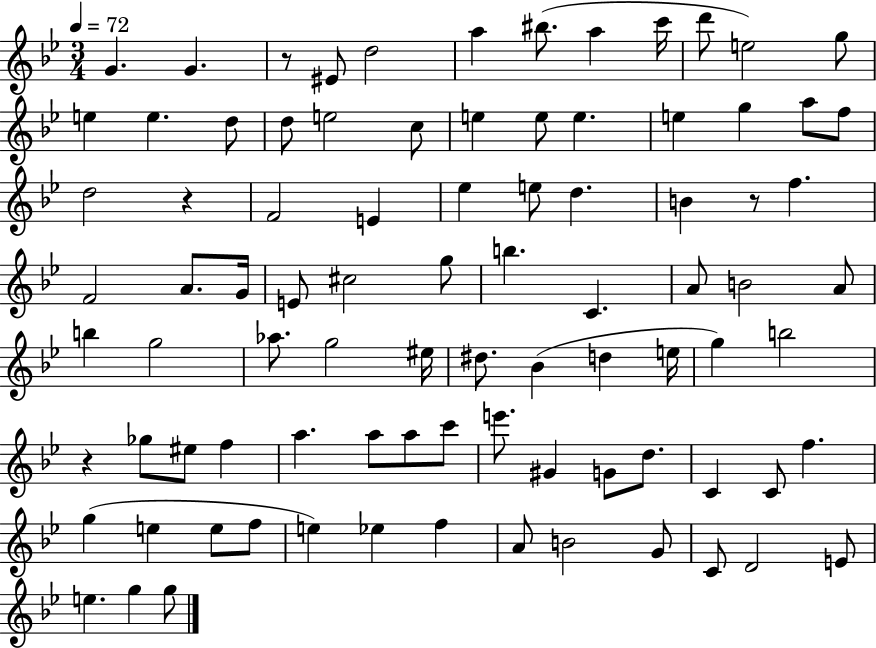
{
  \clef treble
  \numericTimeSignature
  \time 3/4
  \key bes \major
  \tempo 4 = 72
  g'4. g'4. | r8 eis'8 d''2 | a''4 bis''8.( a''4 c'''16 | d'''8 e''2) g''8 | \break e''4 e''4. d''8 | d''8 e''2 c''8 | e''4 e''8 e''4. | e''4 g''4 a''8 f''8 | \break d''2 r4 | f'2 e'4 | ees''4 e''8 d''4. | b'4 r8 f''4. | \break f'2 a'8. g'16 | e'8 cis''2 g''8 | b''4. c'4. | a'8 b'2 a'8 | \break b''4 g''2 | aes''8. g''2 eis''16 | dis''8. bes'4( d''4 e''16 | g''4) b''2 | \break r4 ges''8 eis''8 f''4 | a''4. a''8 a''8 c'''8 | e'''8. gis'4 g'8 d''8. | c'4 c'8 f''4. | \break g''4( e''4 e''8 f''8 | e''4) ees''4 f''4 | a'8 b'2 g'8 | c'8 d'2 e'8 | \break e''4. g''4 g''8 | \bar "|."
}